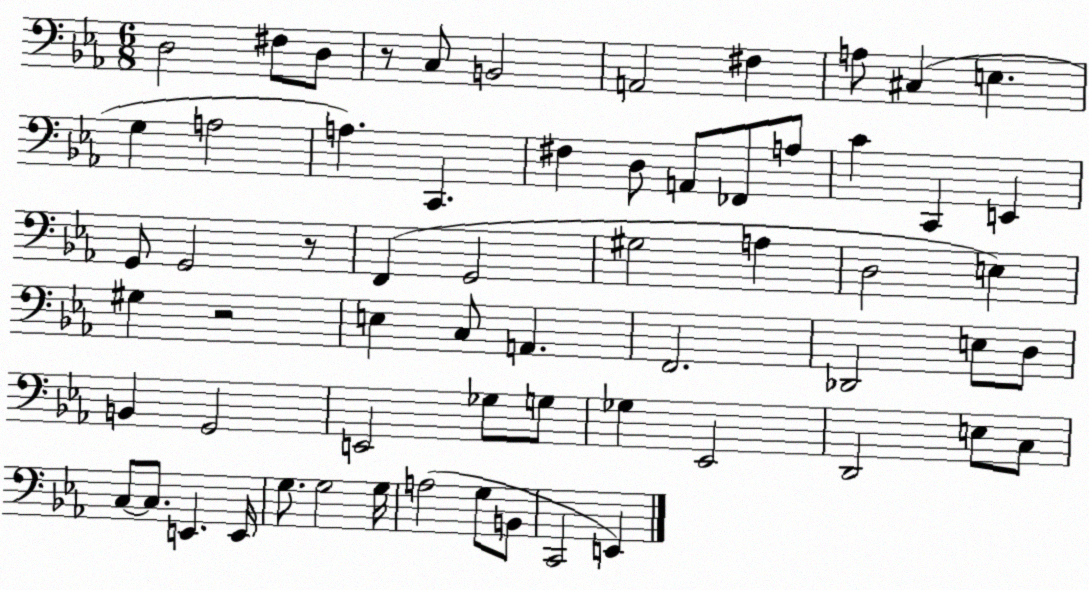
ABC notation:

X:1
T:
M:6/8
L:1/8
K:Eb clef=bass
D,4 ^F, D, | z C, =B,,4 | =A,,4 ^F,2 | =A, (^C,2 =E,3 |
G,2 =A,4 | =A,3) C,,3 | ^F,2 D, =A,, _F,, =A, | C2 C,,2 =E,,2 |
G,, G,,4 z | (F,,2 G,,4 | ^G,4 =A,2 | D,4 =E,2) |
^G,2 z4 | =E,2 C, =A,,3 | F,,6 | _D,,4 =E, =D, |
=B,,2 G,,4 | =E,,4 _G, =G, | _G,2 E,,4 | D,,4 =E, C, |
C,- C,3/2 =E,,3 =E,,/2 | G,3/2 G,4 G,/2 | (=A,4 G, =B,, | C,,4 =E,,2) |]